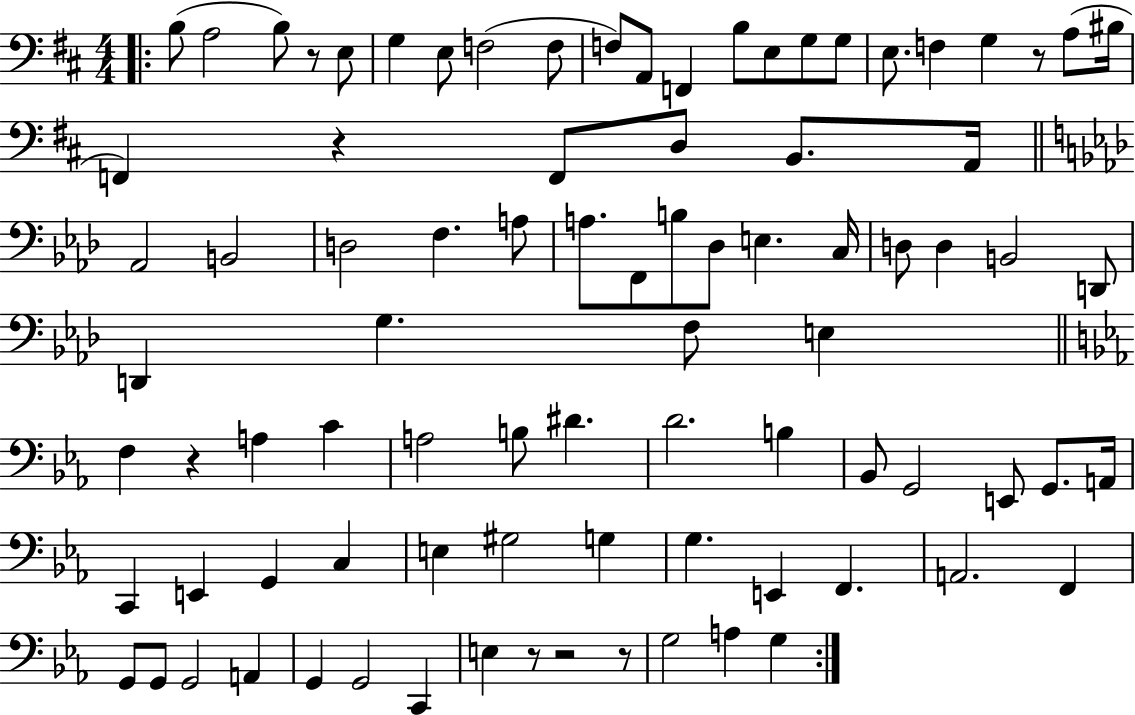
{
  \clef bass
  \numericTimeSignature
  \time 4/4
  \key d \major
  \repeat volta 2 { \bar ".|:" b8( a2 b8) r8 e8 | g4 e8 f2( f8 | f8) a,8 f,4 b8 e8 g8 g8 | e8. f4 g4 r8 a8( bis16 | \break f,4) r4 f,8 d8 b,8. a,16 | \bar "||" \break \key aes \major aes,2 b,2 | d2 f4. a8 | a8. f,8 b8 des8 e4. c16 | d8 d4 b,2 d,8 | \break d,4 g4. f8 e4 | \bar "||" \break \key c \minor f4 r4 a4 c'4 | a2 b8 dis'4. | d'2. b4 | bes,8 g,2 e,8 g,8. a,16 | \break c,4 e,4 g,4 c4 | e4 gis2 g4 | g4. e,4 f,4. | a,2. f,4 | \break g,8 g,8 g,2 a,4 | g,4 g,2 c,4 | e4 r8 r2 r8 | g2 a4 g4 | \break }
}